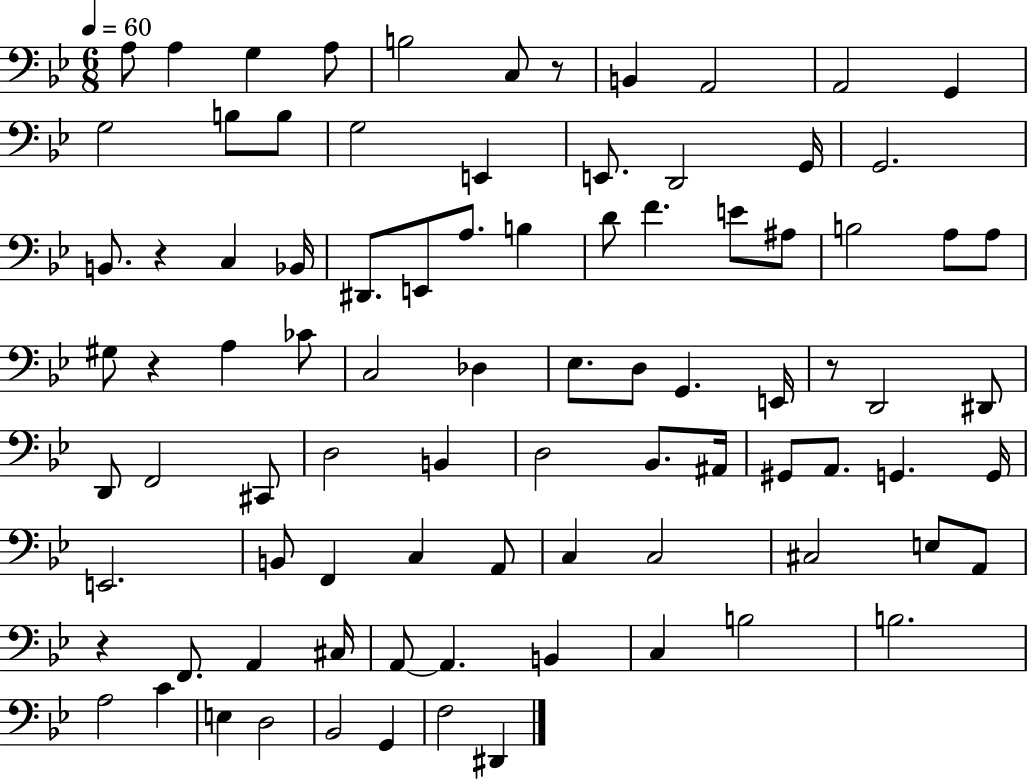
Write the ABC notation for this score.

X:1
T:
M:6/8
L:1/8
Q:1/4=60
K:Bb clef=bass
A, A,2 G,2 A, | =B,4 C, z | =B,,2 A,,4 | A,,4 G,,2 |
G,4 =B, =B, | G,4 =E,,2 | =E,,3/2 D,,4 G,,/2 | G,,6 |
=B,,3/2 z2 C,2 _B,,/2 | ^D,,3/2 =E,, A,3/2 =B,2 | D F3 =E ^A, | =B,4 A, A, |
^G, z2 A,2 _C | C,4 _D,2 | E,3/2 D, G,,3 =E,,/2 | z D,,4 ^D,, |
D,, F,,4 ^C,, | D,4 =B,,2 | D,4 B,,3/2 ^A,,/2 | ^G,, A,,3/2 =G,,3 =G,,/2 |
=E,,6 | =B,, F,,2 C,2 A,, | C,2 C,4 | ^C,4 =E, A,, |
z2 F,,3/2 A,,2 ^C,/2 | A,,- A,,3 =B,,2 | C,2 =B,4 | =B,6 |
A,4 C2 | =E,2 D,4 | B,,4 G,,2 | F,4 ^D,,2 |]